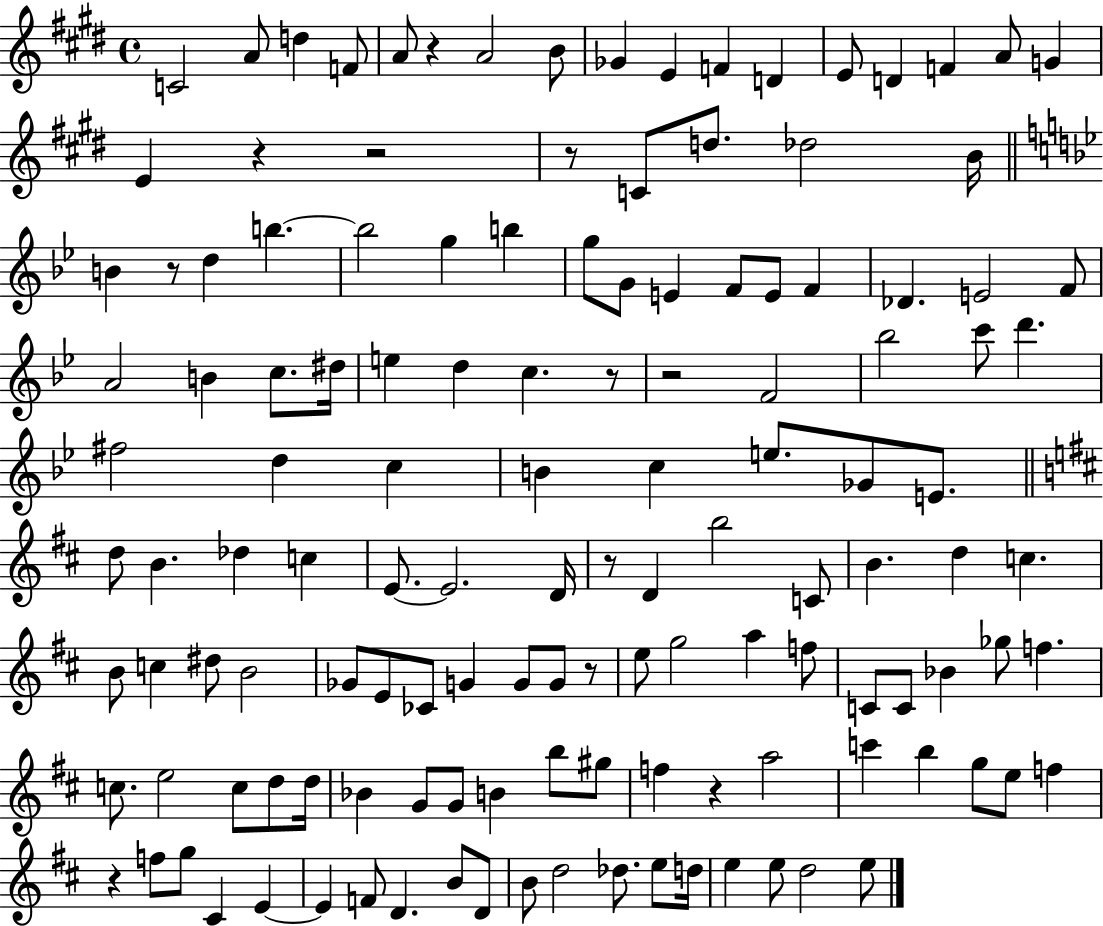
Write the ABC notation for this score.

X:1
T:
M:C
L:1/8
K:E
=C4 A =d2 =F | A z2 A4 B | _G2 E2 =F2 =D2 | E =D2 =F2 A =G2 |
E2 z2 z4 | z =C =d3/2 _d4 B/2 ||
K:Gm
=B2 z d2 =b3- | =b4 g2 =b2 | g G =E2 F =E F2 | _D3 =E4 F |
A4 =B2 c3/2 ^d/2 | =e2 d2 c3 z | z4 F4 | b4 c' d'3 |
^f4 d2 c2 | =B2 c2 =e3/2 _G =E3/2 ||
K:Bm
d B3 _d2 =c2 | E3/2- E6 D/2 | z D2 b4 =C | B3 d2 =c3 |
B =c2 ^d B4 | _G E _C =G2 =G =G z | e g4 a2 =f | =C =C _B2 _g =f3 |
=c3/2 e4 =c d d/2 | _B2 G G =B2 =b ^g | =f2 z2 a4 | =c'2 b2 g e =f2 |
z2 =f g C2 E2- | E2 =F D3 B D | B d4 _d3/2 e =d/2 | e2 e d4 e |]